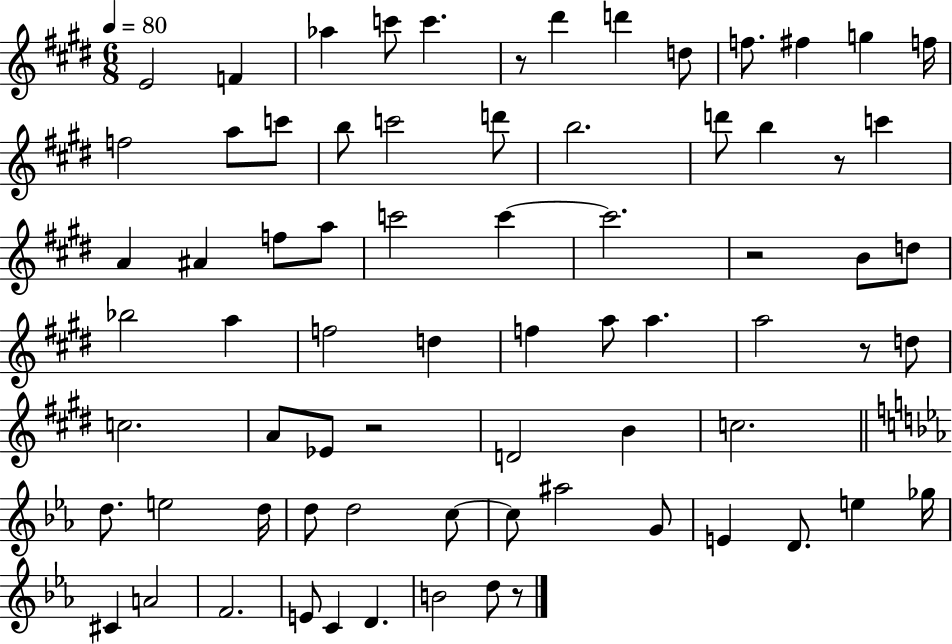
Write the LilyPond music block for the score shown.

{
  \clef treble
  \numericTimeSignature
  \time 6/8
  \key e \major
  \tempo 4 = 80
  e'2 f'4 | aes''4 c'''8 c'''4. | r8 dis'''4 d'''4 d''8 | f''8. fis''4 g''4 f''16 | \break f''2 a''8 c'''8 | b''8 c'''2 d'''8 | b''2. | d'''8 b''4 r8 c'''4 | \break a'4 ais'4 f''8 a''8 | c'''2 c'''4~ | c'''2. | r2 b'8 d''8 | \break bes''2 a''4 | f''2 d''4 | f''4 a''8 a''4. | a''2 r8 d''8 | \break c''2. | a'8 ees'8 r2 | d'2 b'4 | c''2. | \break \bar "||" \break \key c \minor d''8. e''2 d''16 | d''8 d''2 c''8~ | c''8 ais''2 g'8 | e'4 d'8. e''4 ges''16 | \break cis'4 a'2 | f'2. | e'8 c'4 d'4. | b'2 d''8 r8 | \break \bar "|."
}